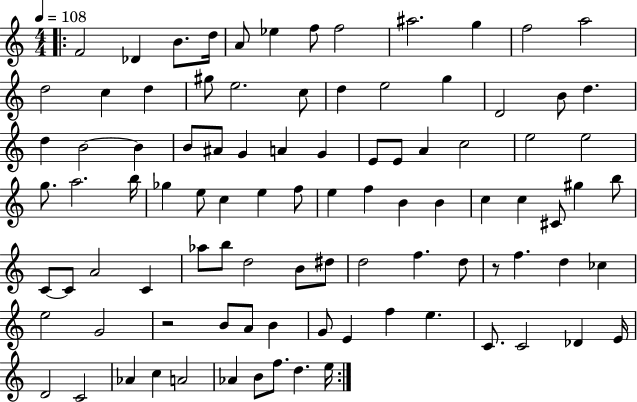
F4/h Db4/q B4/e. D5/s A4/e Eb5/q F5/e F5/h A#5/h. G5/q F5/h A5/h D5/h C5/q D5/q G#5/e E5/h. C5/e D5/q E5/h G5/q D4/h B4/e D5/q. D5/q B4/h B4/q B4/e A#4/e G4/q A4/q G4/q E4/e E4/e A4/q C5/h E5/h E5/h G5/e. A5/h. B5/s Gb5/q E5/e C5/q E5/q F5/e E5/q F5/q B4/q B4/q C5/q C5/q C#4/e G#5/q B5/e C4/e C4/e A4/h C4/q Ab5/e B5/e D5/h B4/e D#5/e D5/h F5/q. D5/e R/e F5/q. D5/q Cb5/q E5/h G4/h R/h B4/e A4/e B4/q G4/e E4/q F5/q E5/q. C4/e. C4/h Db4/q E4/s D4/h C4/h Ab4/q C5/q A4/h Ab4/q B4/e F5/e. D5/q. E5/s